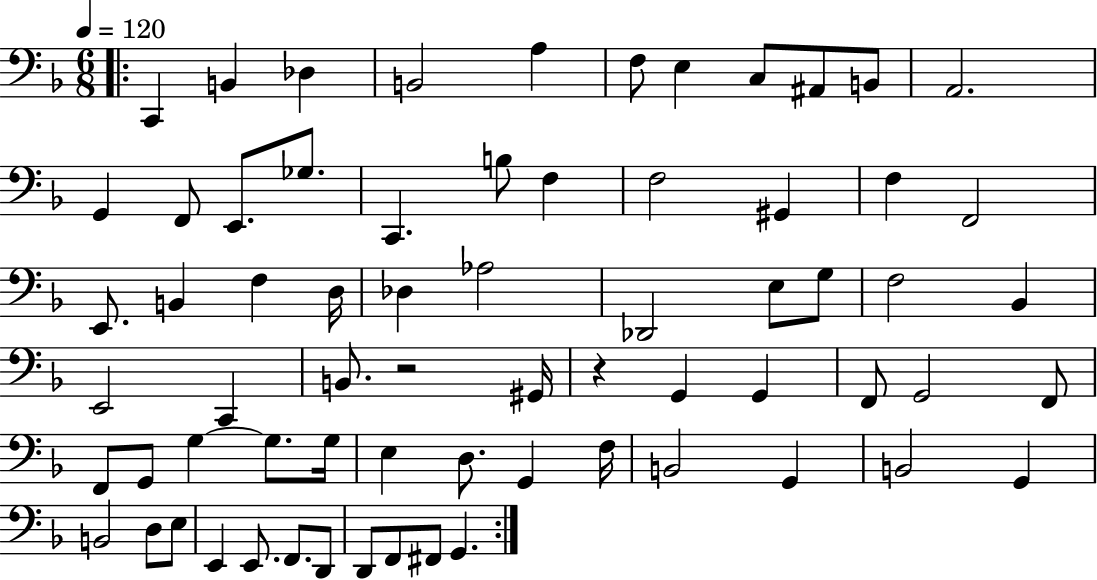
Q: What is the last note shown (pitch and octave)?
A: G2